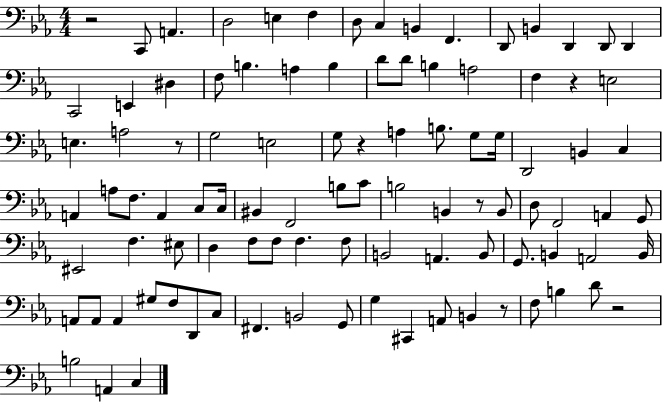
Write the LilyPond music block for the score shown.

{
  \clef bass
  \numericTimeSignature
  \time 4/4
  \key ees \major
  r2 c,8 a,4. | d2 e4 f4 | d8 c4 b,4 f,4. | d,8 b,4 d,4 d,8 d,4 | \break c,2 e,4 dis4 | f8 b4. a4 b4 | d'8 d'8 b4 a2 | f4 r4 e2 | \break e4. a2 r8 | g2 e2 | g8 r4 a4 b8. g8 g16 | d,2 b,4 c4 | \break a,4 a8 f8. a,4 c8 c16 | bis,4 f,2 b8 c'8 | b2 b,4 r8 b,8 | d8 f,2 a,4 g,8 | \break eis,2 f4. eis8 | d4 f8 f8 f4. f8 | b,2 a,4. b,8 | g,8. b,4 a,2 b,16 | \break a,8 a,8 a,4 gis8 f8 d,8 c8 | fis,4. b,2 g,8 | g4 cis,4 a,8 b,4 r8 | f8 b4 d'8 r2 | \break b2 a,4 c4 | \bar "|."
}